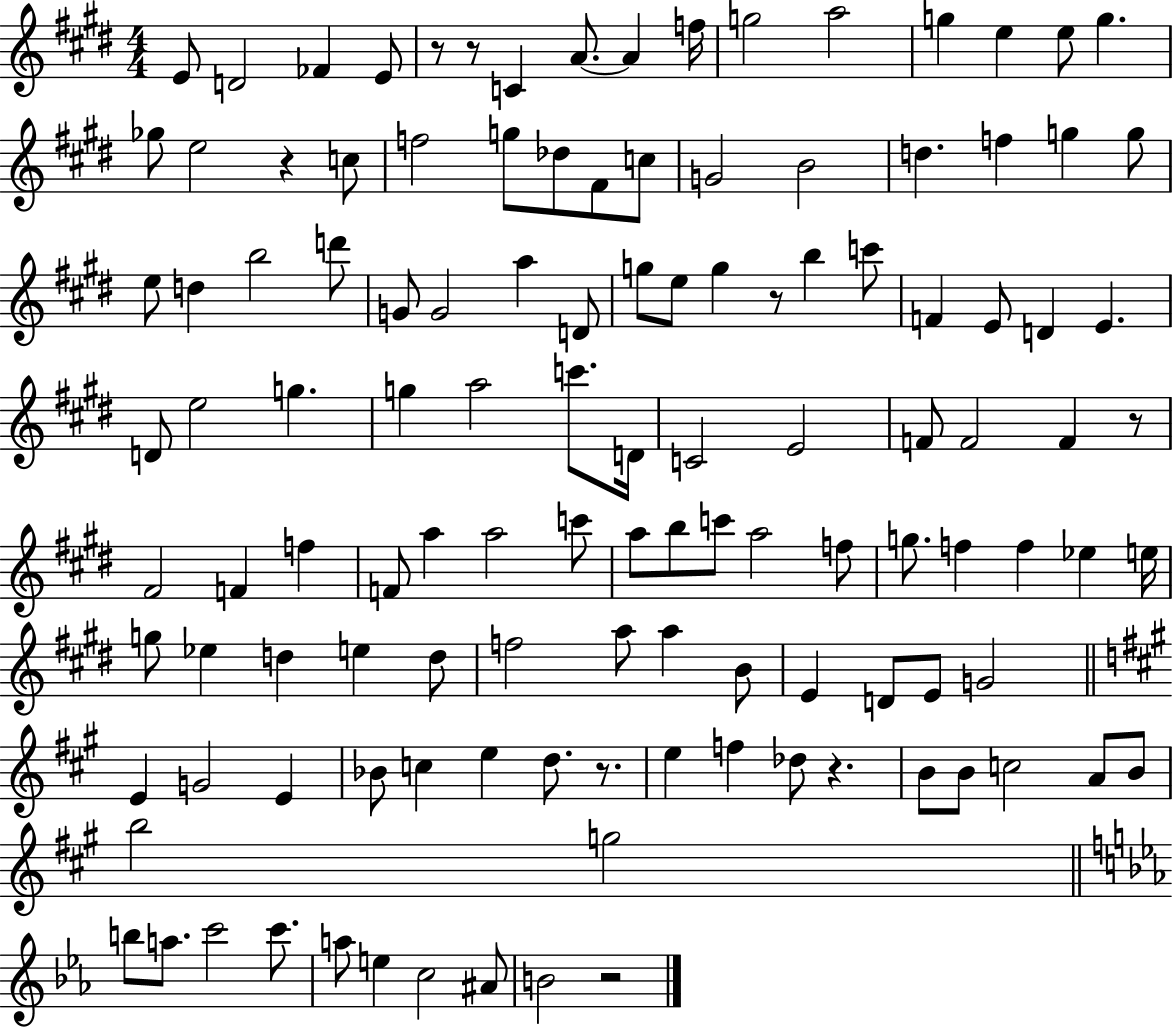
E4/e D4/h Fb4/q E4/e R/e R/e C4/q A4/e. A4/q F5/s G5/h A5/h G5/q E5/q E5/e G5/q. Gb5/e E5/h R/q C5/e F5/h G5/e Db5/e F#4/e C5/e G4/h B4/h D5/q. F5/q G5/q G5/e E5/e D5/q B5/h D6/e G4/e G4/h A5/q D4/e G5/e E5/e G5/q R/e B5/q C6/e F4/q E4/e D4/q E4/q. D4/e E5/h G5/q. G5/q A5/h C6/e. D4/s C4/h E4/h F4/e F4/h F4/q R/e F#4/h F4/q F5/q F4/e A5/q A5/h C6/e A5/e B5/e C6/e A5/h F5/e G5/e. F5/q F5/q Eb5/q E5/s G5/e Eb5/q D5/q E5/q D5/e F5/h A5/e A5/q B4/e E4/q D4/e E4/e G4/h E4/q G4/h E4/q Bb4/e C5/q E5/q D5/e. R/e. E5/q F5/q Db5/e R/q. B4/e B4/e C5/h A4/e B4/e B5/h G5/h B5/e A5/e. C6/h C6/e. A5/e E5/q C5/h A#4/e B4/h R/h